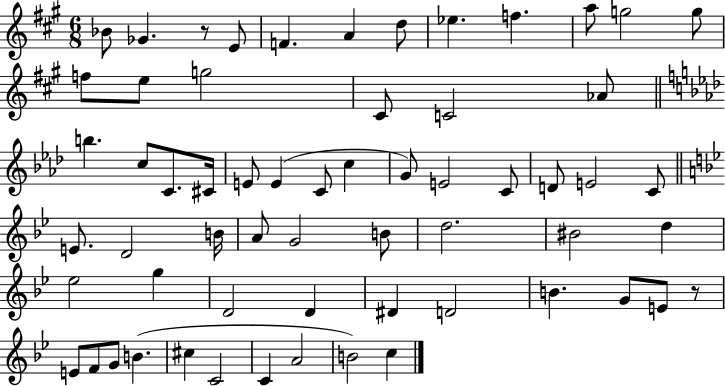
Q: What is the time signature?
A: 6/8